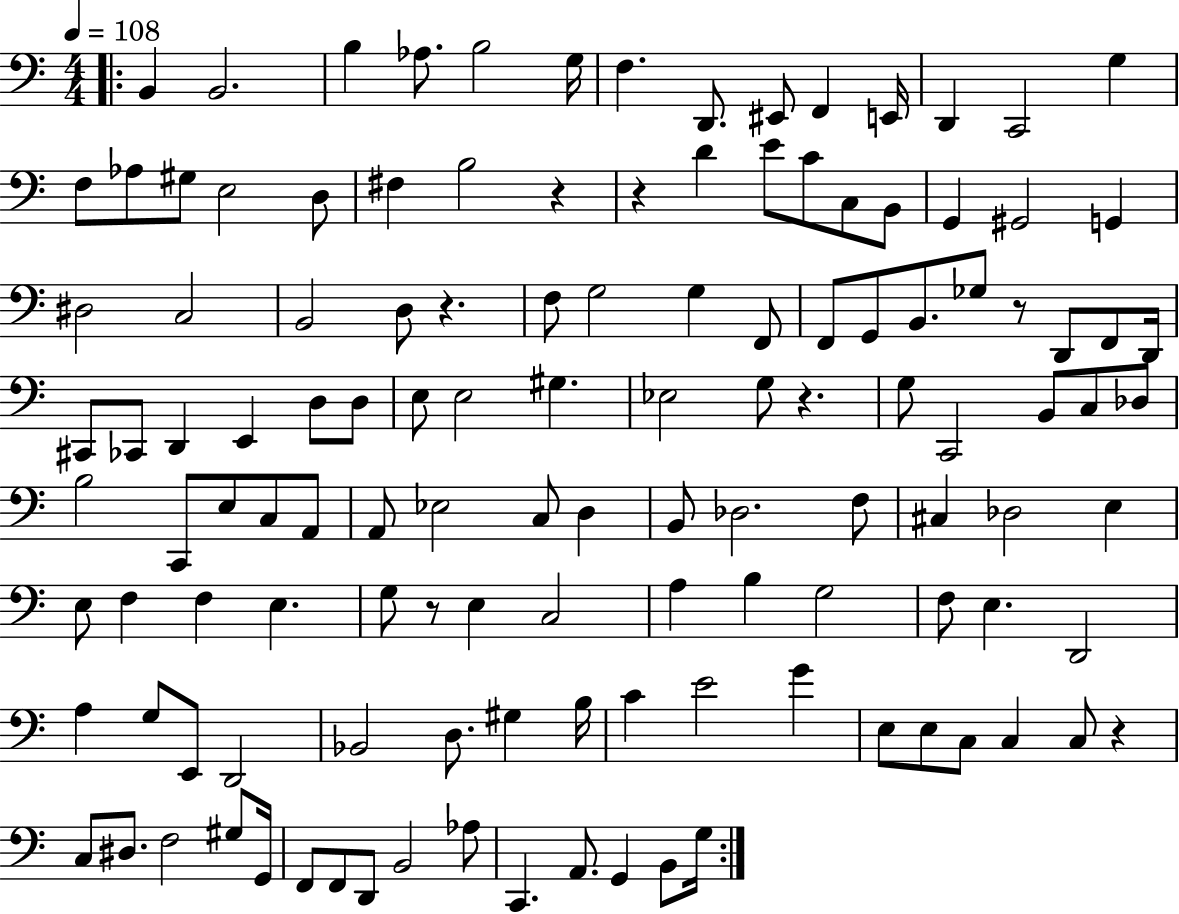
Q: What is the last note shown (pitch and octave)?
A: G3